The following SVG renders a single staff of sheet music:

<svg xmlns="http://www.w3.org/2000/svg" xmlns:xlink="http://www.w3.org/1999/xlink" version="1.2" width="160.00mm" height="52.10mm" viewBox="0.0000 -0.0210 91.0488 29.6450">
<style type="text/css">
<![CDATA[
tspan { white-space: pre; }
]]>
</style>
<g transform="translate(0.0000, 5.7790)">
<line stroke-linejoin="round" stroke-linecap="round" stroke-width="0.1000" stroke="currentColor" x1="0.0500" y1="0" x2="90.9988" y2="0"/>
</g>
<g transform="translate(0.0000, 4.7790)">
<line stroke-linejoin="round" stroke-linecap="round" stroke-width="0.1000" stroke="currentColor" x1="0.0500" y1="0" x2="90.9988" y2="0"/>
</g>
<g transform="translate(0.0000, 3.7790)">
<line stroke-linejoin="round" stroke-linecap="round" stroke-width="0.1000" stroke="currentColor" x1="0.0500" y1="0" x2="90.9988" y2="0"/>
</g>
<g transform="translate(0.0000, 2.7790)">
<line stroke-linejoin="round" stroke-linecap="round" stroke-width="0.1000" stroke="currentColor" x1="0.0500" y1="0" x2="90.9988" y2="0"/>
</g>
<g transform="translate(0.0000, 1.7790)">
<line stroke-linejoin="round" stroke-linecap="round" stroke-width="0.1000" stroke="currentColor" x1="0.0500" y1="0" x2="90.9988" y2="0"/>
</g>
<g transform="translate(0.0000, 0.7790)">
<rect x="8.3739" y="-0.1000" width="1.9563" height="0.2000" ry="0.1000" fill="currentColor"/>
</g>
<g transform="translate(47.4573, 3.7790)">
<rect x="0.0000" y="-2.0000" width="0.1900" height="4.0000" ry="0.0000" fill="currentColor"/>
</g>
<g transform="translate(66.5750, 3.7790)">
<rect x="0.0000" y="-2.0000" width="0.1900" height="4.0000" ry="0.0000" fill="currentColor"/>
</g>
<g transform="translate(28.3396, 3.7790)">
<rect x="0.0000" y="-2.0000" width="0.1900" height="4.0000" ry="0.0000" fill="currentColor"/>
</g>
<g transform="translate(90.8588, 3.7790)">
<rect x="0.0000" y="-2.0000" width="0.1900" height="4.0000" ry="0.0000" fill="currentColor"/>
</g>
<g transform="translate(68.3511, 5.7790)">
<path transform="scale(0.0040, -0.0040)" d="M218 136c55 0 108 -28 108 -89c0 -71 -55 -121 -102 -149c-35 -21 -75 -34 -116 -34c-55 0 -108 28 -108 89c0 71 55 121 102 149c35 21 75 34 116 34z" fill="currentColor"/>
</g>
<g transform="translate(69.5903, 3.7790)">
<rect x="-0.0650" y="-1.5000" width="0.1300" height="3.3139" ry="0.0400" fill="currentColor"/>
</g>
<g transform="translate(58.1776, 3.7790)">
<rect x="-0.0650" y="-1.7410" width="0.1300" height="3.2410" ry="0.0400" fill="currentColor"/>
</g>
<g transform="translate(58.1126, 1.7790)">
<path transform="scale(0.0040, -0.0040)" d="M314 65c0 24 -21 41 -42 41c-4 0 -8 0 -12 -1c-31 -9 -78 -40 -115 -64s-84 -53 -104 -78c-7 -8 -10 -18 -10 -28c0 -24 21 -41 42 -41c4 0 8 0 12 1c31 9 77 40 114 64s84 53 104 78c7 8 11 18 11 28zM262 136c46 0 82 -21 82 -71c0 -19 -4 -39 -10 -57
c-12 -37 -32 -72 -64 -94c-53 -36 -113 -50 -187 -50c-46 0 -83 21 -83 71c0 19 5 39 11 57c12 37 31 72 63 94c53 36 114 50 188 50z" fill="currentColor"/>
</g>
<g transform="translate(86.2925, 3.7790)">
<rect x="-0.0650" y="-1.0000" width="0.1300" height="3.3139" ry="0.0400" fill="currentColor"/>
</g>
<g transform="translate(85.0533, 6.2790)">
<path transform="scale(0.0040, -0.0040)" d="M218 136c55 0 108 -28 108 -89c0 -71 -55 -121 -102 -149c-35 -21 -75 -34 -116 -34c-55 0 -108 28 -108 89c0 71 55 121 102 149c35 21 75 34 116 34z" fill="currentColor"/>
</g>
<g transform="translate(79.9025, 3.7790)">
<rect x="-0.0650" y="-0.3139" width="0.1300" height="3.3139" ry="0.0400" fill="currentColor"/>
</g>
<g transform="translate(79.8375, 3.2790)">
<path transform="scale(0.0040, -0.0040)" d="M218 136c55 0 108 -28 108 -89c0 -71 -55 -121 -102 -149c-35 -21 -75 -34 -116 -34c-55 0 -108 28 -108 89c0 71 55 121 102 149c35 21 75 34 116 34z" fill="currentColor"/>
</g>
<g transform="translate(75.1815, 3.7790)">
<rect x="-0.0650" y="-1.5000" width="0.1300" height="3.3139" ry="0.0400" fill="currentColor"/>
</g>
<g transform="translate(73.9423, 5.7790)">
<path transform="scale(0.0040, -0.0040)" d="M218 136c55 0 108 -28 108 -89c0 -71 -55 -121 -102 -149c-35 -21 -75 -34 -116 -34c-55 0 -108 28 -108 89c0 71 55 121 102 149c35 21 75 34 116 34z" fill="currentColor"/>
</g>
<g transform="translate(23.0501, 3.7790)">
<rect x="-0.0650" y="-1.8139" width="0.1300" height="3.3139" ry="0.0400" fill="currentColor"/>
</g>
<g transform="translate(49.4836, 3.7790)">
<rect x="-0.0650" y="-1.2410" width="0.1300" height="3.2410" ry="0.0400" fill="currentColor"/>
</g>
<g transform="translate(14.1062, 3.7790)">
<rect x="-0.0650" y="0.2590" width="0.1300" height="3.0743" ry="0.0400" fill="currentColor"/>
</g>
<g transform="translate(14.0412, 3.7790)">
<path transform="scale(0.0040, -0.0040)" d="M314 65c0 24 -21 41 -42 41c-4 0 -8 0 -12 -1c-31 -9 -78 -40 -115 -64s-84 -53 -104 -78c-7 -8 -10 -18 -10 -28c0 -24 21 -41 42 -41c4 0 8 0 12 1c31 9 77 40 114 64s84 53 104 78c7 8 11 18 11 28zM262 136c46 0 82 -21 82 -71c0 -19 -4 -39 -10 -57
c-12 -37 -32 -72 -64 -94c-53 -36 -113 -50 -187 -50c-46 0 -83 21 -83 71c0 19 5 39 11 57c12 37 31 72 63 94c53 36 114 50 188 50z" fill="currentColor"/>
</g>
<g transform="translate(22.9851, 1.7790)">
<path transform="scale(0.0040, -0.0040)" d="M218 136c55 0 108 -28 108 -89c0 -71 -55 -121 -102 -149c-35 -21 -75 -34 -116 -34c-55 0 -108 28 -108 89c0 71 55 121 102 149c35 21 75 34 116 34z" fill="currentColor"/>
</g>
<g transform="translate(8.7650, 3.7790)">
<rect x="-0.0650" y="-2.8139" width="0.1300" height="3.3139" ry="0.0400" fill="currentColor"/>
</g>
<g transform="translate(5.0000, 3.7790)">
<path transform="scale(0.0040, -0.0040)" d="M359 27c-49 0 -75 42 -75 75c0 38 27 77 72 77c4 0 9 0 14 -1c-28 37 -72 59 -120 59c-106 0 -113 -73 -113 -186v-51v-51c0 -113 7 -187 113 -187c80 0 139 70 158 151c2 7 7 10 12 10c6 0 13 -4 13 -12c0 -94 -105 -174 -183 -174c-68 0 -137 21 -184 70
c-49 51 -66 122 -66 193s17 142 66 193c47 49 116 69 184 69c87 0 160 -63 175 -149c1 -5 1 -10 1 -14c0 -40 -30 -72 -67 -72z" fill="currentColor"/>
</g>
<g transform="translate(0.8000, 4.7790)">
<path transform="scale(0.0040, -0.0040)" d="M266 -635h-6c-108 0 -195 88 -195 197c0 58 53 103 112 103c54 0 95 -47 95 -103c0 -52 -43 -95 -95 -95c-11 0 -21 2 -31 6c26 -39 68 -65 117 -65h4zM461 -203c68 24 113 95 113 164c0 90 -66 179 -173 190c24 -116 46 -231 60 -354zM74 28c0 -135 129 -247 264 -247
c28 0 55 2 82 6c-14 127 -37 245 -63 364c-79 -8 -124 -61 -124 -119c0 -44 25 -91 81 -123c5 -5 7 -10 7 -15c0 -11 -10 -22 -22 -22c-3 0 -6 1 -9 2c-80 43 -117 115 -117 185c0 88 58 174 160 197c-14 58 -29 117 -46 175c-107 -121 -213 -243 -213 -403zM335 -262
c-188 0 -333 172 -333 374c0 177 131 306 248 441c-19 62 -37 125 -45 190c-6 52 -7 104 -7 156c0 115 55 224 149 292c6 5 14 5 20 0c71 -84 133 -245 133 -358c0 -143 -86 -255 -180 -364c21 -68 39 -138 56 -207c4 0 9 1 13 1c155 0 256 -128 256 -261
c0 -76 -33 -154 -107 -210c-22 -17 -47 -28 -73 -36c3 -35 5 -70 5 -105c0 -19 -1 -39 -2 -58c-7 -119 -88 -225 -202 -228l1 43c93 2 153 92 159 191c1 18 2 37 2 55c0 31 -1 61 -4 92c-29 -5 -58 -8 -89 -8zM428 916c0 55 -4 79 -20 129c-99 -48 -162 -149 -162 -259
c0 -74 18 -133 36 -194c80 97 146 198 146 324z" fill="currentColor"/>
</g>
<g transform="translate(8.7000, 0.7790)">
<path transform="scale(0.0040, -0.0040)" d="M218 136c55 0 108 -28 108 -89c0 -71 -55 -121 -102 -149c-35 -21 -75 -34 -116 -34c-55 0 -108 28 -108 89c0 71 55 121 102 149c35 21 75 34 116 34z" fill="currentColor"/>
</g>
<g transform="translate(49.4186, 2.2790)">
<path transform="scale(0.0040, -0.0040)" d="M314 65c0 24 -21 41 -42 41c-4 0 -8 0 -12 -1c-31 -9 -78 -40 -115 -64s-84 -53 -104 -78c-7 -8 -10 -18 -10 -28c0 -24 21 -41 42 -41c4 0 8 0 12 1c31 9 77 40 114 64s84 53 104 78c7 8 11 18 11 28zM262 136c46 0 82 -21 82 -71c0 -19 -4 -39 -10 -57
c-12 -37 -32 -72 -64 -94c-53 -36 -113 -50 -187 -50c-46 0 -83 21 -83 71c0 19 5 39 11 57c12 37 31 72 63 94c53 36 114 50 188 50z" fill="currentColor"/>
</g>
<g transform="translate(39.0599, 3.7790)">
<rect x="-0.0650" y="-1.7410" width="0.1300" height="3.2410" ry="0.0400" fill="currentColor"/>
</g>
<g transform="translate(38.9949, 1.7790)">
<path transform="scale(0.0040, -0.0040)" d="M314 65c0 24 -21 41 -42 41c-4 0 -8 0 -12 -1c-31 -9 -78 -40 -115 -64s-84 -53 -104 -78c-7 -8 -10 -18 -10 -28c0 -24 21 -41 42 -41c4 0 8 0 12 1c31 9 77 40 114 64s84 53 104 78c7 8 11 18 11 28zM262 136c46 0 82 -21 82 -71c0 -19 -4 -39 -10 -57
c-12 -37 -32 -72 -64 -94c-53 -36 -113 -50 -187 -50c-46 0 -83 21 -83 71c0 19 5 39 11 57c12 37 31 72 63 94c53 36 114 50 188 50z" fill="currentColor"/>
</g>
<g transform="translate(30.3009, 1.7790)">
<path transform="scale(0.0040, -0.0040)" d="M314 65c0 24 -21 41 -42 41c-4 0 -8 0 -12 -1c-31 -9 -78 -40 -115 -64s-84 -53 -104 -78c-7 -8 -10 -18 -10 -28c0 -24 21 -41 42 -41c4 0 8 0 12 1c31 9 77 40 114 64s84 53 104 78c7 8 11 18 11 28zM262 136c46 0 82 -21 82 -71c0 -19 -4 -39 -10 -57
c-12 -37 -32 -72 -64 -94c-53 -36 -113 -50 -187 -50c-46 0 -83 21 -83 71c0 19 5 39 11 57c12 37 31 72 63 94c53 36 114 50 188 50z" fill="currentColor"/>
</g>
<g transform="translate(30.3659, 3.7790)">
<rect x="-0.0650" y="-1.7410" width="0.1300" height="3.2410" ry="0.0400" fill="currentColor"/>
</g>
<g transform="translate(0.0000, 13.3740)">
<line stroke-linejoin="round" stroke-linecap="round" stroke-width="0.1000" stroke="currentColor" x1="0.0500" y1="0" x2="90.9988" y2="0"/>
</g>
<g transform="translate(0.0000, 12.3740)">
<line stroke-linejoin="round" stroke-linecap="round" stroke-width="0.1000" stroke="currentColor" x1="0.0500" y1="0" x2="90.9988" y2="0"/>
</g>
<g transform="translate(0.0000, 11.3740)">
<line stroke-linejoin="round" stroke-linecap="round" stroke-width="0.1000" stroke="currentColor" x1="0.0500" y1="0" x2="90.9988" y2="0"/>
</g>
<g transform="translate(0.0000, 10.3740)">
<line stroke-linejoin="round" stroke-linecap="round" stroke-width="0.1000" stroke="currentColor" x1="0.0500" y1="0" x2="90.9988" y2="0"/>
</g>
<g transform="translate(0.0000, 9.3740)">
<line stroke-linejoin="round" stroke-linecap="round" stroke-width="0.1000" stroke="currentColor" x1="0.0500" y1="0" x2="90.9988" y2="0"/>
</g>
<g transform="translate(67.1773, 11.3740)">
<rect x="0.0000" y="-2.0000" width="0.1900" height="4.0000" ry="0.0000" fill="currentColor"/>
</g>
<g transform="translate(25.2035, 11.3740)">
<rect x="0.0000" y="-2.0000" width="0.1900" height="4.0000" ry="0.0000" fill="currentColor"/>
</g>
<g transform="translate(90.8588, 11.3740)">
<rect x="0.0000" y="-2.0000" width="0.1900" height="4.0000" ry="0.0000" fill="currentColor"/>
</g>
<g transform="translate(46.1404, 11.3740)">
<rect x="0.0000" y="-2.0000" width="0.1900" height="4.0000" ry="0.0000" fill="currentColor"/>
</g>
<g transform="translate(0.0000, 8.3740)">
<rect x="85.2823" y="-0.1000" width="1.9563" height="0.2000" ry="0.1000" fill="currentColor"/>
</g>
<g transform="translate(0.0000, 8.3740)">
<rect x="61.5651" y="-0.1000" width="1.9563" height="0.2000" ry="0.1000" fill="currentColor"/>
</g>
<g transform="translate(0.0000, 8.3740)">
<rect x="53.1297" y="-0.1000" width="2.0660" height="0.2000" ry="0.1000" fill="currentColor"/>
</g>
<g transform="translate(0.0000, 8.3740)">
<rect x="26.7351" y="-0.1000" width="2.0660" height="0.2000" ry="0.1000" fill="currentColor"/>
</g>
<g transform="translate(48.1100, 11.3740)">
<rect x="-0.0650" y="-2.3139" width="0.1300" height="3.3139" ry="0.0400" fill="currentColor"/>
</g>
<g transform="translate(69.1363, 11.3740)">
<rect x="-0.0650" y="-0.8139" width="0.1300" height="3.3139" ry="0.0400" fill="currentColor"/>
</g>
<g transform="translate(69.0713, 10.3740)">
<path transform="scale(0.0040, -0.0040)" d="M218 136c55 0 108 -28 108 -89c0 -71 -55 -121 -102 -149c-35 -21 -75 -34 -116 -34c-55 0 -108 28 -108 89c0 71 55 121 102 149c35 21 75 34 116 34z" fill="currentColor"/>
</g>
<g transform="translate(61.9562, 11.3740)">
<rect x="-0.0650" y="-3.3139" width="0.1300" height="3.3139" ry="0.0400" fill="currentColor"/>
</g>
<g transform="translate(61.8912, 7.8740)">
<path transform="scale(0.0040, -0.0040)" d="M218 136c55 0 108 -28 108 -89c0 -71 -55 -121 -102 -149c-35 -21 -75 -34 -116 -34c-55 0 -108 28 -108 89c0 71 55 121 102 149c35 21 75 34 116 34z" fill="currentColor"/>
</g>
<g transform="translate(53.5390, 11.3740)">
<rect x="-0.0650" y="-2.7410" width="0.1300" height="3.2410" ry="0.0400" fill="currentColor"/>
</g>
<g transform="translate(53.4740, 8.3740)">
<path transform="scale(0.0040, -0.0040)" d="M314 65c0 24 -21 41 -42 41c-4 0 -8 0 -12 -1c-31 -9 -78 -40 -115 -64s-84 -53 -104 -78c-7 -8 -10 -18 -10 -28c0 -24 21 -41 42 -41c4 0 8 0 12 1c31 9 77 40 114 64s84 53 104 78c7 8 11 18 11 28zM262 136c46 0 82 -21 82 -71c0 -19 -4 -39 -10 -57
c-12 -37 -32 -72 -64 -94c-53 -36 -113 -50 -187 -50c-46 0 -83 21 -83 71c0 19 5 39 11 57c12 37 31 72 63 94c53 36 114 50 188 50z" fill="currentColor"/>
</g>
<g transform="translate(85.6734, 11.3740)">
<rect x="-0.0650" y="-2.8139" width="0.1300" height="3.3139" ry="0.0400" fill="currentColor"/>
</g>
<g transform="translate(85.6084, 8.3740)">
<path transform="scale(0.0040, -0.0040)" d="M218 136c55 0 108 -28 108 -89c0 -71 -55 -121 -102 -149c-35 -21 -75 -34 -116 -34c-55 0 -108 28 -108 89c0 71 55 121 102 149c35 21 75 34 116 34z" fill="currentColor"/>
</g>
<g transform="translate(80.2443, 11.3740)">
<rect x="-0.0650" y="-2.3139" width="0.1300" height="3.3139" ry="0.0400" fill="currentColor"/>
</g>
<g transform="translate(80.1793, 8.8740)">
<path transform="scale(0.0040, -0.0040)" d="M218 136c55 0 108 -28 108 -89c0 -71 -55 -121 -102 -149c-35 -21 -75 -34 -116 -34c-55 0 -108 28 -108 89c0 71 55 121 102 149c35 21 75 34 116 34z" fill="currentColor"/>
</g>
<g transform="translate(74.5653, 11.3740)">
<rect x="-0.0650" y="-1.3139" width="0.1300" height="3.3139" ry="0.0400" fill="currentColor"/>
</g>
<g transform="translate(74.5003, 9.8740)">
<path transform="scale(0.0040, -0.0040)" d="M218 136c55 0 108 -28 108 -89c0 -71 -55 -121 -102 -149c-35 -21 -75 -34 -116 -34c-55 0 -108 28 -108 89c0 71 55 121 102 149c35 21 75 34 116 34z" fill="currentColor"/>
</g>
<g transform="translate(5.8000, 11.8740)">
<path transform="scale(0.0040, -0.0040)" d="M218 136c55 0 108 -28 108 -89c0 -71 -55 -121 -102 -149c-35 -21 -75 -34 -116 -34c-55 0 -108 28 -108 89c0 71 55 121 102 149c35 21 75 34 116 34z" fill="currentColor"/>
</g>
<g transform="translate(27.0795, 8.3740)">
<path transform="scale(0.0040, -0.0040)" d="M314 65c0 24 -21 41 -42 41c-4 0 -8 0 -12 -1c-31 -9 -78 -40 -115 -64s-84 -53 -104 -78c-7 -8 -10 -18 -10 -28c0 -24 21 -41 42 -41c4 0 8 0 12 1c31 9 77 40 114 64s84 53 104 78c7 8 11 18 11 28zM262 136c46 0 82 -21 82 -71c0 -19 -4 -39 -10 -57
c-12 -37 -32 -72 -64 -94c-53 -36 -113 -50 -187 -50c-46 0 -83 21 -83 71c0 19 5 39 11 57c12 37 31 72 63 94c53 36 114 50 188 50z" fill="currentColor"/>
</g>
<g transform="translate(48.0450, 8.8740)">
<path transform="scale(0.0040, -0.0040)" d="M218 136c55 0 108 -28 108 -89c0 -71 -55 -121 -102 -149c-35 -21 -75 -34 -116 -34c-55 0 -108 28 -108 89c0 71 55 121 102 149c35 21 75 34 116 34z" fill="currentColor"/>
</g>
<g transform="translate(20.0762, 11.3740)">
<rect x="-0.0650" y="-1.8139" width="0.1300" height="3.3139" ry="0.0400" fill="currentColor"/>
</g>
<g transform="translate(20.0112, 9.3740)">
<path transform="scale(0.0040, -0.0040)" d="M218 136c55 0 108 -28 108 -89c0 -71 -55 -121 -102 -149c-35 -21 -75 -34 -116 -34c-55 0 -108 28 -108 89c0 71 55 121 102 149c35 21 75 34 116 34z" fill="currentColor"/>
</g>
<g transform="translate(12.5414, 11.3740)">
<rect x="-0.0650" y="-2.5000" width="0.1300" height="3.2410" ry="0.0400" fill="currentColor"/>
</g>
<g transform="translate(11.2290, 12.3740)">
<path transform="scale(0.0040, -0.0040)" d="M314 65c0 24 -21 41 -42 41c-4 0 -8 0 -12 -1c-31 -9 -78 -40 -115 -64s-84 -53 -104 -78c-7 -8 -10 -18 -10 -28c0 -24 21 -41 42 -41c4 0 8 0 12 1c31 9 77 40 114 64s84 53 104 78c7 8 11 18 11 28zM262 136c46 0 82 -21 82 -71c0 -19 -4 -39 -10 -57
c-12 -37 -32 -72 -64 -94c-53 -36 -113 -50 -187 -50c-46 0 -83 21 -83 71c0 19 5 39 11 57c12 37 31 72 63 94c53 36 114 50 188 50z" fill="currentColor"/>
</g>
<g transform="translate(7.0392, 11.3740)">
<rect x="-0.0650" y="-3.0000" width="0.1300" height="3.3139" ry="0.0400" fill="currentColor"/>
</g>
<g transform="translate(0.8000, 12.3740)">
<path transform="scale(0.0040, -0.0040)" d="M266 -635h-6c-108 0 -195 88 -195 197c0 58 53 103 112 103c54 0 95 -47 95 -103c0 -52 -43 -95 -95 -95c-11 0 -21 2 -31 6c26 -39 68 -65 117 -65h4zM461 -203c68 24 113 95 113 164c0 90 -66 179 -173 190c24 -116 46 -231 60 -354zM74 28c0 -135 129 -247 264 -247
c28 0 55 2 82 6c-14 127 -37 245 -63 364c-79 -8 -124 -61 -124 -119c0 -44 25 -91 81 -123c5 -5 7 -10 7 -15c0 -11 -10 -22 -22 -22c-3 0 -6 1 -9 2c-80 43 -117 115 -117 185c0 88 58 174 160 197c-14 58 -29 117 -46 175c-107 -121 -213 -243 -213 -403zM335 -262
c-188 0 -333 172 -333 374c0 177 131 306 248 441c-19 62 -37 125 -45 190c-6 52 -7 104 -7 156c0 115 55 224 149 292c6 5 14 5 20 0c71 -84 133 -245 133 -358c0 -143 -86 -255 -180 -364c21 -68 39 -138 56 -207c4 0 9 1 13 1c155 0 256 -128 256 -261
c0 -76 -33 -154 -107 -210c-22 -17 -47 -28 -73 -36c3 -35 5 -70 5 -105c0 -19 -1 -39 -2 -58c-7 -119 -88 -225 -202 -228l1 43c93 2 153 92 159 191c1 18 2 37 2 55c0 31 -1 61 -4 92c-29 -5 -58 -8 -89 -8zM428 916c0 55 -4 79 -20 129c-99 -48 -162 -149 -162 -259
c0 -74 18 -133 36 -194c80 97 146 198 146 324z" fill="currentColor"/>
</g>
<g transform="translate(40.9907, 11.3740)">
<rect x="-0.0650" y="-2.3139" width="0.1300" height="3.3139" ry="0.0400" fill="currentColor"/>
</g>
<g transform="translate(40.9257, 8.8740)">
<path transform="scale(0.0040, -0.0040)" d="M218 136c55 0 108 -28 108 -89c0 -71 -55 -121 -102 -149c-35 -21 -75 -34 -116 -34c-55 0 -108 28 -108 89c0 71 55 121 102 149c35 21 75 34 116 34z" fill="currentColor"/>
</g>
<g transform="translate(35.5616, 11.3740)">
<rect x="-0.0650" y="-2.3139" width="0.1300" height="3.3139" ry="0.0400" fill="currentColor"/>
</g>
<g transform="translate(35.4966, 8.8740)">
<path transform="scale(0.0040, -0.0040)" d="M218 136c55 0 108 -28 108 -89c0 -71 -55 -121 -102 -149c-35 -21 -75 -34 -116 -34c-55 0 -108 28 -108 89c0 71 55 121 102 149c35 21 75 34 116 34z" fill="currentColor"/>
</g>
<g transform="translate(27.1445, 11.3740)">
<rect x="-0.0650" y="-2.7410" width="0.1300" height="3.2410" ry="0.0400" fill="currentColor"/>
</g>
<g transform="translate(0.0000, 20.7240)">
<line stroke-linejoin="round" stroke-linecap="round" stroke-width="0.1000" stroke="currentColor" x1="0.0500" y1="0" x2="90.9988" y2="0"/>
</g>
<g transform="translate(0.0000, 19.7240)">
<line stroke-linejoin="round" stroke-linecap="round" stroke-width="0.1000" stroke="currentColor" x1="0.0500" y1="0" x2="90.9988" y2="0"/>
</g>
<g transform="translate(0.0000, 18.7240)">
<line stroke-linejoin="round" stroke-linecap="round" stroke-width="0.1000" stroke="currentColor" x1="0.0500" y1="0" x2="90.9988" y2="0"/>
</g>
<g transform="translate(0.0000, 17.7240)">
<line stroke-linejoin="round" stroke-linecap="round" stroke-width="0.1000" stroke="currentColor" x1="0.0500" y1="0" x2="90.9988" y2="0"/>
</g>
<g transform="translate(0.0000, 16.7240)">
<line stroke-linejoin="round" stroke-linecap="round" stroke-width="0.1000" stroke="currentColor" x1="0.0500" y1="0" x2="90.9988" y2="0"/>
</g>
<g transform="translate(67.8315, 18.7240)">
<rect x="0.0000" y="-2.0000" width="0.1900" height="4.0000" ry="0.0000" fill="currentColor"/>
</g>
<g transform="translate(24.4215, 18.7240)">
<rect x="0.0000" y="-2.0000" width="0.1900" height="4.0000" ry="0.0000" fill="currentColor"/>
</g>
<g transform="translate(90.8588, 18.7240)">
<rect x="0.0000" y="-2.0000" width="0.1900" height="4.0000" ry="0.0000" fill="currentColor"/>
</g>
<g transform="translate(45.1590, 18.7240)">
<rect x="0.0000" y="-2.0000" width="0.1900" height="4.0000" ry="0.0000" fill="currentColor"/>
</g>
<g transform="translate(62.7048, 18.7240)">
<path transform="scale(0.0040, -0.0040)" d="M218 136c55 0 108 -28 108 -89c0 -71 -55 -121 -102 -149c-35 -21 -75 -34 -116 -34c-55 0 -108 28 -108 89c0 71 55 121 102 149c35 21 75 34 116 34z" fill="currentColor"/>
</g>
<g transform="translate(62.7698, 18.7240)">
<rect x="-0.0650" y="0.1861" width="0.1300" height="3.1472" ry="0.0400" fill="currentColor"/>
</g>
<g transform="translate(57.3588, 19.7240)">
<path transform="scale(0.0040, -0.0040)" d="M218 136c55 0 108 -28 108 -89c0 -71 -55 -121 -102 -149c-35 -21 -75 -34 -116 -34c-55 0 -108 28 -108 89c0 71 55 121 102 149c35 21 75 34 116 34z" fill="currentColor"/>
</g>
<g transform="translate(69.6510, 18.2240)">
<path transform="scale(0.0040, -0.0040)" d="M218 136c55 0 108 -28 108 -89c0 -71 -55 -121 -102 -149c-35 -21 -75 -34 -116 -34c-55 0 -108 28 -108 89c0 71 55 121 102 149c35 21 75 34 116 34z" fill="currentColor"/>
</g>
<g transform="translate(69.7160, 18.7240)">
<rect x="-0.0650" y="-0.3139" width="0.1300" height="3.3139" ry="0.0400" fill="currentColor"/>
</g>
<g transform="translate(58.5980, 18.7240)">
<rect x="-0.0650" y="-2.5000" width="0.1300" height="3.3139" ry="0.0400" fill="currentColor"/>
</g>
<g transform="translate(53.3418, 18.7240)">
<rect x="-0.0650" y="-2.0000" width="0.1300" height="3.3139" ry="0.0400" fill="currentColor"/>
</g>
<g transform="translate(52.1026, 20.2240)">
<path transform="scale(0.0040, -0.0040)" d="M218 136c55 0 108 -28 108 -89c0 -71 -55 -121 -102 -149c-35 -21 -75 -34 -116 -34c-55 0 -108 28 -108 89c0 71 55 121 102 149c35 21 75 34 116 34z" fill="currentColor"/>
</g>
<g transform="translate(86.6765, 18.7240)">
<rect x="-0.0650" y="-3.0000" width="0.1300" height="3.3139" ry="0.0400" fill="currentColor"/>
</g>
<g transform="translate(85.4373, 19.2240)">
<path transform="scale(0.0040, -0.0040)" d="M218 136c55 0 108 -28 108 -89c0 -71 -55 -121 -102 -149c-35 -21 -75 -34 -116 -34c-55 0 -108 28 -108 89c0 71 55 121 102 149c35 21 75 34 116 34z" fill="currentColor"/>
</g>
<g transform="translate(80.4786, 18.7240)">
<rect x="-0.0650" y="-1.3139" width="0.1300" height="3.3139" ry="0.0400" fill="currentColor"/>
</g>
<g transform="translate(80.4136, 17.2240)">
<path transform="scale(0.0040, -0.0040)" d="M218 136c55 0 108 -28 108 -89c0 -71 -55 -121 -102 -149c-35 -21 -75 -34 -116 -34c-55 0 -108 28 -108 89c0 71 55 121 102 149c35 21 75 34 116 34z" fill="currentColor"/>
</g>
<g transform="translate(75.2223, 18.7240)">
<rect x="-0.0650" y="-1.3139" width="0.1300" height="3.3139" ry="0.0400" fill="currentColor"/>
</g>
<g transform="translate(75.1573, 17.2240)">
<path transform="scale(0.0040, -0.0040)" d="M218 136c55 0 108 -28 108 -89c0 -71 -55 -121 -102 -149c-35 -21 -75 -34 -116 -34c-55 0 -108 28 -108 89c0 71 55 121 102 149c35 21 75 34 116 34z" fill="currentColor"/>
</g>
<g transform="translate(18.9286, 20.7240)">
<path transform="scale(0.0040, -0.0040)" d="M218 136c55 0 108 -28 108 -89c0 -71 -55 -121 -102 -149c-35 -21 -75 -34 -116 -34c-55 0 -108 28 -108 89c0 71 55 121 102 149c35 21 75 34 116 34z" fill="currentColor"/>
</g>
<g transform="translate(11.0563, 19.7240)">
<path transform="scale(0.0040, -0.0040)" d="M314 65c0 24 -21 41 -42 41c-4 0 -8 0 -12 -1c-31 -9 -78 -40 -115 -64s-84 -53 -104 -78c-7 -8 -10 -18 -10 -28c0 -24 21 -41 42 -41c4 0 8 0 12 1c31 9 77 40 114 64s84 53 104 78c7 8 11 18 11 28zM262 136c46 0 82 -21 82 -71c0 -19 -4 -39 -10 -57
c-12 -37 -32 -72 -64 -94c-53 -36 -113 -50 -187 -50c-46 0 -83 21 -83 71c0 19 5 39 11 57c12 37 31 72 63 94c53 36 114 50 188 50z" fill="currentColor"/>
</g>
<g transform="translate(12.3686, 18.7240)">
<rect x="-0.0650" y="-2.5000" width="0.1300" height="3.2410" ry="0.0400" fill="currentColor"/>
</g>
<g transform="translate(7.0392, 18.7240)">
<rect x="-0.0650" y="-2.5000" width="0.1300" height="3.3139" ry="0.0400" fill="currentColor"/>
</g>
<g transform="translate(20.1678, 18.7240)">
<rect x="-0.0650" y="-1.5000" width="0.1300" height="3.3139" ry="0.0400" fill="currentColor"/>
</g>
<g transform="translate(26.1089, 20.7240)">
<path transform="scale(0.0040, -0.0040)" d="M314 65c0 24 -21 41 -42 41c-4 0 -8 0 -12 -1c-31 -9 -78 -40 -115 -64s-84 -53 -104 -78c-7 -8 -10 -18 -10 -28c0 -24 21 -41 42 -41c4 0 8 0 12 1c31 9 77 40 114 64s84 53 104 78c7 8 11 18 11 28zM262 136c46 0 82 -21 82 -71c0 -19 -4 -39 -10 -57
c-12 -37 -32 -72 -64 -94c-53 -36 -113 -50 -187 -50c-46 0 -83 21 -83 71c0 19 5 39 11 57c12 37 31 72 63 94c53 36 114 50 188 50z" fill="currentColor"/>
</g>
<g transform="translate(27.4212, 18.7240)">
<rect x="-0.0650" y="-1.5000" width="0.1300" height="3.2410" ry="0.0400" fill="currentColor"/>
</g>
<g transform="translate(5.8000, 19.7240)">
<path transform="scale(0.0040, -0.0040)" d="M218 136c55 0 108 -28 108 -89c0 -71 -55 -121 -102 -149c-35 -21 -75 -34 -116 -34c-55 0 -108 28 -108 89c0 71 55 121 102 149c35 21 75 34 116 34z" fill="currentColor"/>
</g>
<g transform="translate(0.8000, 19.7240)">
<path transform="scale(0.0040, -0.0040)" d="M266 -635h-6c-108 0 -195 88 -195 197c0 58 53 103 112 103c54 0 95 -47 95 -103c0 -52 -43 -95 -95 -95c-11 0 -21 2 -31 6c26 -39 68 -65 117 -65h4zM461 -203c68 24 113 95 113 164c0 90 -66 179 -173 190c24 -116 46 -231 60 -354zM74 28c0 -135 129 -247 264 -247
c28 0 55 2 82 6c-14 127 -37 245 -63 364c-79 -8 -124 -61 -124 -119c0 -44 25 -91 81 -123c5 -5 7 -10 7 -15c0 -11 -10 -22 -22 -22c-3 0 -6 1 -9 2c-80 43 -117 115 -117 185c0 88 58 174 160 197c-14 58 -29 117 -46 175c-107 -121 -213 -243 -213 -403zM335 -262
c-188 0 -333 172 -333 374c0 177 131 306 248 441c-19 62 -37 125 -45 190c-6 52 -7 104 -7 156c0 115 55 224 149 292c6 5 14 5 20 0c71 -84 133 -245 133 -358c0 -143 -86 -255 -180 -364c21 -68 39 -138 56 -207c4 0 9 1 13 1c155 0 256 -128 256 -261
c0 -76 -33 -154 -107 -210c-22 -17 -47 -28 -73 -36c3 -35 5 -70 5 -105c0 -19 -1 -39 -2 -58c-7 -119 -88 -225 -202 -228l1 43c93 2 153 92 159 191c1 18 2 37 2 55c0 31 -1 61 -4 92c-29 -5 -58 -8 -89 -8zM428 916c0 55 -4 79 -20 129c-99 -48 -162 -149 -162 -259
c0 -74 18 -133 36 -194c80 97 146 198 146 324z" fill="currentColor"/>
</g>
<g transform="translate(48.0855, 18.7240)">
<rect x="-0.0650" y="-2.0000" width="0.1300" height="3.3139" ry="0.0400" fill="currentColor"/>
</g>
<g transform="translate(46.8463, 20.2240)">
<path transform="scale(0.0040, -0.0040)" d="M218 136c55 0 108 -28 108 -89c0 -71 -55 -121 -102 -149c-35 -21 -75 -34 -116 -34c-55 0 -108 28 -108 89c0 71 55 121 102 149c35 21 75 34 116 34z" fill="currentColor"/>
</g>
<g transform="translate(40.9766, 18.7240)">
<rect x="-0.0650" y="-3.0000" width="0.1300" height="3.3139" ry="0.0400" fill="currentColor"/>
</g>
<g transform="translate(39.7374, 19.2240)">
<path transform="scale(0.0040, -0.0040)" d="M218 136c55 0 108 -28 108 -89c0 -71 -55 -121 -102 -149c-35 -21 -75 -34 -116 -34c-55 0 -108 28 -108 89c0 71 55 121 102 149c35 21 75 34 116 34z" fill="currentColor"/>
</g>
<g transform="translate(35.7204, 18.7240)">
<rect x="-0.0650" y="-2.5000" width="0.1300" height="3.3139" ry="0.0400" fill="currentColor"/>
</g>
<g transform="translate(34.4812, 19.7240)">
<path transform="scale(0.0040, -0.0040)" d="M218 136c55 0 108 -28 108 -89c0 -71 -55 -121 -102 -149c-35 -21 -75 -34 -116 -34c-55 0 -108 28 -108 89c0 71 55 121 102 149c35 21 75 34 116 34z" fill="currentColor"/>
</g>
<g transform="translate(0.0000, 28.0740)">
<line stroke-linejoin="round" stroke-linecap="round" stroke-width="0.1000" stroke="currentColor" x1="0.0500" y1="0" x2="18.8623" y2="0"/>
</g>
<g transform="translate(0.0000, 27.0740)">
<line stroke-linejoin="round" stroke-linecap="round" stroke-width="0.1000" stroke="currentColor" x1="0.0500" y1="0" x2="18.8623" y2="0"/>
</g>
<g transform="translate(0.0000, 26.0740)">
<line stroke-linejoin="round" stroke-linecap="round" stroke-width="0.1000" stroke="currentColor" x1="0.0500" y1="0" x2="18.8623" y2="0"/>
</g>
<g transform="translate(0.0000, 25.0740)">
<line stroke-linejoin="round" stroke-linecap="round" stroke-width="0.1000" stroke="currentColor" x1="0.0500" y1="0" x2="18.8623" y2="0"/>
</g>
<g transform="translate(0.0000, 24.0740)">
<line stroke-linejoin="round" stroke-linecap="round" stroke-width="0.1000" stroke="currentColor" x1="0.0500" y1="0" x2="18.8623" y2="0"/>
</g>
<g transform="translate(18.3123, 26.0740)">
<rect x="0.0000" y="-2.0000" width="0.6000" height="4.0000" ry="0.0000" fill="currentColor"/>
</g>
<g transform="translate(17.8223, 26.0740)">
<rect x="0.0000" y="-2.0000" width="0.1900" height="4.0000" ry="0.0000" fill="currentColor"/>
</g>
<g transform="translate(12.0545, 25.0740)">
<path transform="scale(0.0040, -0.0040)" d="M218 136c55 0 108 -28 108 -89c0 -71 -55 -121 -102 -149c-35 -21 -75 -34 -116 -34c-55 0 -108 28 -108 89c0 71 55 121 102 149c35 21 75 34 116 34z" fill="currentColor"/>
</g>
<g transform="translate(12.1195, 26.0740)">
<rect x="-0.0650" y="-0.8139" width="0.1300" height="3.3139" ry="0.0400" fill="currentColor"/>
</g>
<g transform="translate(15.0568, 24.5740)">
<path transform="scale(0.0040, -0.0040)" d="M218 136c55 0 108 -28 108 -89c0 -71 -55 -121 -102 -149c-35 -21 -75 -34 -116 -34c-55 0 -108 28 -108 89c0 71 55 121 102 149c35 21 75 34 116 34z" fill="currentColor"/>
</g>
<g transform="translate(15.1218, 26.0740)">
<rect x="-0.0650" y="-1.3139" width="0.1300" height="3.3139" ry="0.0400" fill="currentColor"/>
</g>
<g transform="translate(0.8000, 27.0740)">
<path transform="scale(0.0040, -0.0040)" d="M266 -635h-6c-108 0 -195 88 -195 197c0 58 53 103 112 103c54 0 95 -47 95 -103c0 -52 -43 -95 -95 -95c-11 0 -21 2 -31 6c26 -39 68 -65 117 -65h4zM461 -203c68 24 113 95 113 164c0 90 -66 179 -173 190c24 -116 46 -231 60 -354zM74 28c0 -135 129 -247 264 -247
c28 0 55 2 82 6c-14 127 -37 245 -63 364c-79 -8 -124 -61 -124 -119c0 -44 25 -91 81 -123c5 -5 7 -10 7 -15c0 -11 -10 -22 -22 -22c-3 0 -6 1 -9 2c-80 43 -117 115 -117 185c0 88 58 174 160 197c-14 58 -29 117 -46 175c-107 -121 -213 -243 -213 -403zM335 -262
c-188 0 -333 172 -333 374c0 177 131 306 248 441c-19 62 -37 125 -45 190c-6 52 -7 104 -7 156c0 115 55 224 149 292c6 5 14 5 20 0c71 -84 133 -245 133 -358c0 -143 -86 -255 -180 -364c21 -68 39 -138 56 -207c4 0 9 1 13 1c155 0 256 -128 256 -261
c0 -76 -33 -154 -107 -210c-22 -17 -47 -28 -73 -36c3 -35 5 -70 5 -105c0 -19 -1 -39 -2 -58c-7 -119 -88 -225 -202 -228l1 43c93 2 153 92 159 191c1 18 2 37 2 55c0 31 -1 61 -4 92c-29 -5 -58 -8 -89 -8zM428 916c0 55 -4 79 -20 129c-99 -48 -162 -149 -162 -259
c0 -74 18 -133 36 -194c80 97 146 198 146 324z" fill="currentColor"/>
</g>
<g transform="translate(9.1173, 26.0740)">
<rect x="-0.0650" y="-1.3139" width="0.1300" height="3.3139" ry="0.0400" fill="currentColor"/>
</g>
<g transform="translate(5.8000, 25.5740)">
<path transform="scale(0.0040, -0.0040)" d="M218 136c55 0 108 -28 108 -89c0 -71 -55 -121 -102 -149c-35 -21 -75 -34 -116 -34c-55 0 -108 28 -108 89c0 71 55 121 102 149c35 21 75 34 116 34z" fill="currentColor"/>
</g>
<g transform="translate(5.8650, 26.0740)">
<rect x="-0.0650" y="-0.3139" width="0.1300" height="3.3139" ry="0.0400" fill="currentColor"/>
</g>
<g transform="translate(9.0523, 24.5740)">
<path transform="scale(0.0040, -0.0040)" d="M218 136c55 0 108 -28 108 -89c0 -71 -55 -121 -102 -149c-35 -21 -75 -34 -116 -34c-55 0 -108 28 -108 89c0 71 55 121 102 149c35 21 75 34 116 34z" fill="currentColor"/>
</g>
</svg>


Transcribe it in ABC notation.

X:1
T:
M:C
L:1/8
K:C
a2 B4 f2 | f4 f4 | e4 f4 | E2 E2 c2 D2 |
A2 G4 f2 | a4 g2 g2 | g2 a4 b2 | d2 e2 g2 a2 |
G2 G4 E2 | E4 G2 A2 | F2 F2 G2 B2 | c2 e2 e2 A2 |
c2 e2 d2 e2 |]